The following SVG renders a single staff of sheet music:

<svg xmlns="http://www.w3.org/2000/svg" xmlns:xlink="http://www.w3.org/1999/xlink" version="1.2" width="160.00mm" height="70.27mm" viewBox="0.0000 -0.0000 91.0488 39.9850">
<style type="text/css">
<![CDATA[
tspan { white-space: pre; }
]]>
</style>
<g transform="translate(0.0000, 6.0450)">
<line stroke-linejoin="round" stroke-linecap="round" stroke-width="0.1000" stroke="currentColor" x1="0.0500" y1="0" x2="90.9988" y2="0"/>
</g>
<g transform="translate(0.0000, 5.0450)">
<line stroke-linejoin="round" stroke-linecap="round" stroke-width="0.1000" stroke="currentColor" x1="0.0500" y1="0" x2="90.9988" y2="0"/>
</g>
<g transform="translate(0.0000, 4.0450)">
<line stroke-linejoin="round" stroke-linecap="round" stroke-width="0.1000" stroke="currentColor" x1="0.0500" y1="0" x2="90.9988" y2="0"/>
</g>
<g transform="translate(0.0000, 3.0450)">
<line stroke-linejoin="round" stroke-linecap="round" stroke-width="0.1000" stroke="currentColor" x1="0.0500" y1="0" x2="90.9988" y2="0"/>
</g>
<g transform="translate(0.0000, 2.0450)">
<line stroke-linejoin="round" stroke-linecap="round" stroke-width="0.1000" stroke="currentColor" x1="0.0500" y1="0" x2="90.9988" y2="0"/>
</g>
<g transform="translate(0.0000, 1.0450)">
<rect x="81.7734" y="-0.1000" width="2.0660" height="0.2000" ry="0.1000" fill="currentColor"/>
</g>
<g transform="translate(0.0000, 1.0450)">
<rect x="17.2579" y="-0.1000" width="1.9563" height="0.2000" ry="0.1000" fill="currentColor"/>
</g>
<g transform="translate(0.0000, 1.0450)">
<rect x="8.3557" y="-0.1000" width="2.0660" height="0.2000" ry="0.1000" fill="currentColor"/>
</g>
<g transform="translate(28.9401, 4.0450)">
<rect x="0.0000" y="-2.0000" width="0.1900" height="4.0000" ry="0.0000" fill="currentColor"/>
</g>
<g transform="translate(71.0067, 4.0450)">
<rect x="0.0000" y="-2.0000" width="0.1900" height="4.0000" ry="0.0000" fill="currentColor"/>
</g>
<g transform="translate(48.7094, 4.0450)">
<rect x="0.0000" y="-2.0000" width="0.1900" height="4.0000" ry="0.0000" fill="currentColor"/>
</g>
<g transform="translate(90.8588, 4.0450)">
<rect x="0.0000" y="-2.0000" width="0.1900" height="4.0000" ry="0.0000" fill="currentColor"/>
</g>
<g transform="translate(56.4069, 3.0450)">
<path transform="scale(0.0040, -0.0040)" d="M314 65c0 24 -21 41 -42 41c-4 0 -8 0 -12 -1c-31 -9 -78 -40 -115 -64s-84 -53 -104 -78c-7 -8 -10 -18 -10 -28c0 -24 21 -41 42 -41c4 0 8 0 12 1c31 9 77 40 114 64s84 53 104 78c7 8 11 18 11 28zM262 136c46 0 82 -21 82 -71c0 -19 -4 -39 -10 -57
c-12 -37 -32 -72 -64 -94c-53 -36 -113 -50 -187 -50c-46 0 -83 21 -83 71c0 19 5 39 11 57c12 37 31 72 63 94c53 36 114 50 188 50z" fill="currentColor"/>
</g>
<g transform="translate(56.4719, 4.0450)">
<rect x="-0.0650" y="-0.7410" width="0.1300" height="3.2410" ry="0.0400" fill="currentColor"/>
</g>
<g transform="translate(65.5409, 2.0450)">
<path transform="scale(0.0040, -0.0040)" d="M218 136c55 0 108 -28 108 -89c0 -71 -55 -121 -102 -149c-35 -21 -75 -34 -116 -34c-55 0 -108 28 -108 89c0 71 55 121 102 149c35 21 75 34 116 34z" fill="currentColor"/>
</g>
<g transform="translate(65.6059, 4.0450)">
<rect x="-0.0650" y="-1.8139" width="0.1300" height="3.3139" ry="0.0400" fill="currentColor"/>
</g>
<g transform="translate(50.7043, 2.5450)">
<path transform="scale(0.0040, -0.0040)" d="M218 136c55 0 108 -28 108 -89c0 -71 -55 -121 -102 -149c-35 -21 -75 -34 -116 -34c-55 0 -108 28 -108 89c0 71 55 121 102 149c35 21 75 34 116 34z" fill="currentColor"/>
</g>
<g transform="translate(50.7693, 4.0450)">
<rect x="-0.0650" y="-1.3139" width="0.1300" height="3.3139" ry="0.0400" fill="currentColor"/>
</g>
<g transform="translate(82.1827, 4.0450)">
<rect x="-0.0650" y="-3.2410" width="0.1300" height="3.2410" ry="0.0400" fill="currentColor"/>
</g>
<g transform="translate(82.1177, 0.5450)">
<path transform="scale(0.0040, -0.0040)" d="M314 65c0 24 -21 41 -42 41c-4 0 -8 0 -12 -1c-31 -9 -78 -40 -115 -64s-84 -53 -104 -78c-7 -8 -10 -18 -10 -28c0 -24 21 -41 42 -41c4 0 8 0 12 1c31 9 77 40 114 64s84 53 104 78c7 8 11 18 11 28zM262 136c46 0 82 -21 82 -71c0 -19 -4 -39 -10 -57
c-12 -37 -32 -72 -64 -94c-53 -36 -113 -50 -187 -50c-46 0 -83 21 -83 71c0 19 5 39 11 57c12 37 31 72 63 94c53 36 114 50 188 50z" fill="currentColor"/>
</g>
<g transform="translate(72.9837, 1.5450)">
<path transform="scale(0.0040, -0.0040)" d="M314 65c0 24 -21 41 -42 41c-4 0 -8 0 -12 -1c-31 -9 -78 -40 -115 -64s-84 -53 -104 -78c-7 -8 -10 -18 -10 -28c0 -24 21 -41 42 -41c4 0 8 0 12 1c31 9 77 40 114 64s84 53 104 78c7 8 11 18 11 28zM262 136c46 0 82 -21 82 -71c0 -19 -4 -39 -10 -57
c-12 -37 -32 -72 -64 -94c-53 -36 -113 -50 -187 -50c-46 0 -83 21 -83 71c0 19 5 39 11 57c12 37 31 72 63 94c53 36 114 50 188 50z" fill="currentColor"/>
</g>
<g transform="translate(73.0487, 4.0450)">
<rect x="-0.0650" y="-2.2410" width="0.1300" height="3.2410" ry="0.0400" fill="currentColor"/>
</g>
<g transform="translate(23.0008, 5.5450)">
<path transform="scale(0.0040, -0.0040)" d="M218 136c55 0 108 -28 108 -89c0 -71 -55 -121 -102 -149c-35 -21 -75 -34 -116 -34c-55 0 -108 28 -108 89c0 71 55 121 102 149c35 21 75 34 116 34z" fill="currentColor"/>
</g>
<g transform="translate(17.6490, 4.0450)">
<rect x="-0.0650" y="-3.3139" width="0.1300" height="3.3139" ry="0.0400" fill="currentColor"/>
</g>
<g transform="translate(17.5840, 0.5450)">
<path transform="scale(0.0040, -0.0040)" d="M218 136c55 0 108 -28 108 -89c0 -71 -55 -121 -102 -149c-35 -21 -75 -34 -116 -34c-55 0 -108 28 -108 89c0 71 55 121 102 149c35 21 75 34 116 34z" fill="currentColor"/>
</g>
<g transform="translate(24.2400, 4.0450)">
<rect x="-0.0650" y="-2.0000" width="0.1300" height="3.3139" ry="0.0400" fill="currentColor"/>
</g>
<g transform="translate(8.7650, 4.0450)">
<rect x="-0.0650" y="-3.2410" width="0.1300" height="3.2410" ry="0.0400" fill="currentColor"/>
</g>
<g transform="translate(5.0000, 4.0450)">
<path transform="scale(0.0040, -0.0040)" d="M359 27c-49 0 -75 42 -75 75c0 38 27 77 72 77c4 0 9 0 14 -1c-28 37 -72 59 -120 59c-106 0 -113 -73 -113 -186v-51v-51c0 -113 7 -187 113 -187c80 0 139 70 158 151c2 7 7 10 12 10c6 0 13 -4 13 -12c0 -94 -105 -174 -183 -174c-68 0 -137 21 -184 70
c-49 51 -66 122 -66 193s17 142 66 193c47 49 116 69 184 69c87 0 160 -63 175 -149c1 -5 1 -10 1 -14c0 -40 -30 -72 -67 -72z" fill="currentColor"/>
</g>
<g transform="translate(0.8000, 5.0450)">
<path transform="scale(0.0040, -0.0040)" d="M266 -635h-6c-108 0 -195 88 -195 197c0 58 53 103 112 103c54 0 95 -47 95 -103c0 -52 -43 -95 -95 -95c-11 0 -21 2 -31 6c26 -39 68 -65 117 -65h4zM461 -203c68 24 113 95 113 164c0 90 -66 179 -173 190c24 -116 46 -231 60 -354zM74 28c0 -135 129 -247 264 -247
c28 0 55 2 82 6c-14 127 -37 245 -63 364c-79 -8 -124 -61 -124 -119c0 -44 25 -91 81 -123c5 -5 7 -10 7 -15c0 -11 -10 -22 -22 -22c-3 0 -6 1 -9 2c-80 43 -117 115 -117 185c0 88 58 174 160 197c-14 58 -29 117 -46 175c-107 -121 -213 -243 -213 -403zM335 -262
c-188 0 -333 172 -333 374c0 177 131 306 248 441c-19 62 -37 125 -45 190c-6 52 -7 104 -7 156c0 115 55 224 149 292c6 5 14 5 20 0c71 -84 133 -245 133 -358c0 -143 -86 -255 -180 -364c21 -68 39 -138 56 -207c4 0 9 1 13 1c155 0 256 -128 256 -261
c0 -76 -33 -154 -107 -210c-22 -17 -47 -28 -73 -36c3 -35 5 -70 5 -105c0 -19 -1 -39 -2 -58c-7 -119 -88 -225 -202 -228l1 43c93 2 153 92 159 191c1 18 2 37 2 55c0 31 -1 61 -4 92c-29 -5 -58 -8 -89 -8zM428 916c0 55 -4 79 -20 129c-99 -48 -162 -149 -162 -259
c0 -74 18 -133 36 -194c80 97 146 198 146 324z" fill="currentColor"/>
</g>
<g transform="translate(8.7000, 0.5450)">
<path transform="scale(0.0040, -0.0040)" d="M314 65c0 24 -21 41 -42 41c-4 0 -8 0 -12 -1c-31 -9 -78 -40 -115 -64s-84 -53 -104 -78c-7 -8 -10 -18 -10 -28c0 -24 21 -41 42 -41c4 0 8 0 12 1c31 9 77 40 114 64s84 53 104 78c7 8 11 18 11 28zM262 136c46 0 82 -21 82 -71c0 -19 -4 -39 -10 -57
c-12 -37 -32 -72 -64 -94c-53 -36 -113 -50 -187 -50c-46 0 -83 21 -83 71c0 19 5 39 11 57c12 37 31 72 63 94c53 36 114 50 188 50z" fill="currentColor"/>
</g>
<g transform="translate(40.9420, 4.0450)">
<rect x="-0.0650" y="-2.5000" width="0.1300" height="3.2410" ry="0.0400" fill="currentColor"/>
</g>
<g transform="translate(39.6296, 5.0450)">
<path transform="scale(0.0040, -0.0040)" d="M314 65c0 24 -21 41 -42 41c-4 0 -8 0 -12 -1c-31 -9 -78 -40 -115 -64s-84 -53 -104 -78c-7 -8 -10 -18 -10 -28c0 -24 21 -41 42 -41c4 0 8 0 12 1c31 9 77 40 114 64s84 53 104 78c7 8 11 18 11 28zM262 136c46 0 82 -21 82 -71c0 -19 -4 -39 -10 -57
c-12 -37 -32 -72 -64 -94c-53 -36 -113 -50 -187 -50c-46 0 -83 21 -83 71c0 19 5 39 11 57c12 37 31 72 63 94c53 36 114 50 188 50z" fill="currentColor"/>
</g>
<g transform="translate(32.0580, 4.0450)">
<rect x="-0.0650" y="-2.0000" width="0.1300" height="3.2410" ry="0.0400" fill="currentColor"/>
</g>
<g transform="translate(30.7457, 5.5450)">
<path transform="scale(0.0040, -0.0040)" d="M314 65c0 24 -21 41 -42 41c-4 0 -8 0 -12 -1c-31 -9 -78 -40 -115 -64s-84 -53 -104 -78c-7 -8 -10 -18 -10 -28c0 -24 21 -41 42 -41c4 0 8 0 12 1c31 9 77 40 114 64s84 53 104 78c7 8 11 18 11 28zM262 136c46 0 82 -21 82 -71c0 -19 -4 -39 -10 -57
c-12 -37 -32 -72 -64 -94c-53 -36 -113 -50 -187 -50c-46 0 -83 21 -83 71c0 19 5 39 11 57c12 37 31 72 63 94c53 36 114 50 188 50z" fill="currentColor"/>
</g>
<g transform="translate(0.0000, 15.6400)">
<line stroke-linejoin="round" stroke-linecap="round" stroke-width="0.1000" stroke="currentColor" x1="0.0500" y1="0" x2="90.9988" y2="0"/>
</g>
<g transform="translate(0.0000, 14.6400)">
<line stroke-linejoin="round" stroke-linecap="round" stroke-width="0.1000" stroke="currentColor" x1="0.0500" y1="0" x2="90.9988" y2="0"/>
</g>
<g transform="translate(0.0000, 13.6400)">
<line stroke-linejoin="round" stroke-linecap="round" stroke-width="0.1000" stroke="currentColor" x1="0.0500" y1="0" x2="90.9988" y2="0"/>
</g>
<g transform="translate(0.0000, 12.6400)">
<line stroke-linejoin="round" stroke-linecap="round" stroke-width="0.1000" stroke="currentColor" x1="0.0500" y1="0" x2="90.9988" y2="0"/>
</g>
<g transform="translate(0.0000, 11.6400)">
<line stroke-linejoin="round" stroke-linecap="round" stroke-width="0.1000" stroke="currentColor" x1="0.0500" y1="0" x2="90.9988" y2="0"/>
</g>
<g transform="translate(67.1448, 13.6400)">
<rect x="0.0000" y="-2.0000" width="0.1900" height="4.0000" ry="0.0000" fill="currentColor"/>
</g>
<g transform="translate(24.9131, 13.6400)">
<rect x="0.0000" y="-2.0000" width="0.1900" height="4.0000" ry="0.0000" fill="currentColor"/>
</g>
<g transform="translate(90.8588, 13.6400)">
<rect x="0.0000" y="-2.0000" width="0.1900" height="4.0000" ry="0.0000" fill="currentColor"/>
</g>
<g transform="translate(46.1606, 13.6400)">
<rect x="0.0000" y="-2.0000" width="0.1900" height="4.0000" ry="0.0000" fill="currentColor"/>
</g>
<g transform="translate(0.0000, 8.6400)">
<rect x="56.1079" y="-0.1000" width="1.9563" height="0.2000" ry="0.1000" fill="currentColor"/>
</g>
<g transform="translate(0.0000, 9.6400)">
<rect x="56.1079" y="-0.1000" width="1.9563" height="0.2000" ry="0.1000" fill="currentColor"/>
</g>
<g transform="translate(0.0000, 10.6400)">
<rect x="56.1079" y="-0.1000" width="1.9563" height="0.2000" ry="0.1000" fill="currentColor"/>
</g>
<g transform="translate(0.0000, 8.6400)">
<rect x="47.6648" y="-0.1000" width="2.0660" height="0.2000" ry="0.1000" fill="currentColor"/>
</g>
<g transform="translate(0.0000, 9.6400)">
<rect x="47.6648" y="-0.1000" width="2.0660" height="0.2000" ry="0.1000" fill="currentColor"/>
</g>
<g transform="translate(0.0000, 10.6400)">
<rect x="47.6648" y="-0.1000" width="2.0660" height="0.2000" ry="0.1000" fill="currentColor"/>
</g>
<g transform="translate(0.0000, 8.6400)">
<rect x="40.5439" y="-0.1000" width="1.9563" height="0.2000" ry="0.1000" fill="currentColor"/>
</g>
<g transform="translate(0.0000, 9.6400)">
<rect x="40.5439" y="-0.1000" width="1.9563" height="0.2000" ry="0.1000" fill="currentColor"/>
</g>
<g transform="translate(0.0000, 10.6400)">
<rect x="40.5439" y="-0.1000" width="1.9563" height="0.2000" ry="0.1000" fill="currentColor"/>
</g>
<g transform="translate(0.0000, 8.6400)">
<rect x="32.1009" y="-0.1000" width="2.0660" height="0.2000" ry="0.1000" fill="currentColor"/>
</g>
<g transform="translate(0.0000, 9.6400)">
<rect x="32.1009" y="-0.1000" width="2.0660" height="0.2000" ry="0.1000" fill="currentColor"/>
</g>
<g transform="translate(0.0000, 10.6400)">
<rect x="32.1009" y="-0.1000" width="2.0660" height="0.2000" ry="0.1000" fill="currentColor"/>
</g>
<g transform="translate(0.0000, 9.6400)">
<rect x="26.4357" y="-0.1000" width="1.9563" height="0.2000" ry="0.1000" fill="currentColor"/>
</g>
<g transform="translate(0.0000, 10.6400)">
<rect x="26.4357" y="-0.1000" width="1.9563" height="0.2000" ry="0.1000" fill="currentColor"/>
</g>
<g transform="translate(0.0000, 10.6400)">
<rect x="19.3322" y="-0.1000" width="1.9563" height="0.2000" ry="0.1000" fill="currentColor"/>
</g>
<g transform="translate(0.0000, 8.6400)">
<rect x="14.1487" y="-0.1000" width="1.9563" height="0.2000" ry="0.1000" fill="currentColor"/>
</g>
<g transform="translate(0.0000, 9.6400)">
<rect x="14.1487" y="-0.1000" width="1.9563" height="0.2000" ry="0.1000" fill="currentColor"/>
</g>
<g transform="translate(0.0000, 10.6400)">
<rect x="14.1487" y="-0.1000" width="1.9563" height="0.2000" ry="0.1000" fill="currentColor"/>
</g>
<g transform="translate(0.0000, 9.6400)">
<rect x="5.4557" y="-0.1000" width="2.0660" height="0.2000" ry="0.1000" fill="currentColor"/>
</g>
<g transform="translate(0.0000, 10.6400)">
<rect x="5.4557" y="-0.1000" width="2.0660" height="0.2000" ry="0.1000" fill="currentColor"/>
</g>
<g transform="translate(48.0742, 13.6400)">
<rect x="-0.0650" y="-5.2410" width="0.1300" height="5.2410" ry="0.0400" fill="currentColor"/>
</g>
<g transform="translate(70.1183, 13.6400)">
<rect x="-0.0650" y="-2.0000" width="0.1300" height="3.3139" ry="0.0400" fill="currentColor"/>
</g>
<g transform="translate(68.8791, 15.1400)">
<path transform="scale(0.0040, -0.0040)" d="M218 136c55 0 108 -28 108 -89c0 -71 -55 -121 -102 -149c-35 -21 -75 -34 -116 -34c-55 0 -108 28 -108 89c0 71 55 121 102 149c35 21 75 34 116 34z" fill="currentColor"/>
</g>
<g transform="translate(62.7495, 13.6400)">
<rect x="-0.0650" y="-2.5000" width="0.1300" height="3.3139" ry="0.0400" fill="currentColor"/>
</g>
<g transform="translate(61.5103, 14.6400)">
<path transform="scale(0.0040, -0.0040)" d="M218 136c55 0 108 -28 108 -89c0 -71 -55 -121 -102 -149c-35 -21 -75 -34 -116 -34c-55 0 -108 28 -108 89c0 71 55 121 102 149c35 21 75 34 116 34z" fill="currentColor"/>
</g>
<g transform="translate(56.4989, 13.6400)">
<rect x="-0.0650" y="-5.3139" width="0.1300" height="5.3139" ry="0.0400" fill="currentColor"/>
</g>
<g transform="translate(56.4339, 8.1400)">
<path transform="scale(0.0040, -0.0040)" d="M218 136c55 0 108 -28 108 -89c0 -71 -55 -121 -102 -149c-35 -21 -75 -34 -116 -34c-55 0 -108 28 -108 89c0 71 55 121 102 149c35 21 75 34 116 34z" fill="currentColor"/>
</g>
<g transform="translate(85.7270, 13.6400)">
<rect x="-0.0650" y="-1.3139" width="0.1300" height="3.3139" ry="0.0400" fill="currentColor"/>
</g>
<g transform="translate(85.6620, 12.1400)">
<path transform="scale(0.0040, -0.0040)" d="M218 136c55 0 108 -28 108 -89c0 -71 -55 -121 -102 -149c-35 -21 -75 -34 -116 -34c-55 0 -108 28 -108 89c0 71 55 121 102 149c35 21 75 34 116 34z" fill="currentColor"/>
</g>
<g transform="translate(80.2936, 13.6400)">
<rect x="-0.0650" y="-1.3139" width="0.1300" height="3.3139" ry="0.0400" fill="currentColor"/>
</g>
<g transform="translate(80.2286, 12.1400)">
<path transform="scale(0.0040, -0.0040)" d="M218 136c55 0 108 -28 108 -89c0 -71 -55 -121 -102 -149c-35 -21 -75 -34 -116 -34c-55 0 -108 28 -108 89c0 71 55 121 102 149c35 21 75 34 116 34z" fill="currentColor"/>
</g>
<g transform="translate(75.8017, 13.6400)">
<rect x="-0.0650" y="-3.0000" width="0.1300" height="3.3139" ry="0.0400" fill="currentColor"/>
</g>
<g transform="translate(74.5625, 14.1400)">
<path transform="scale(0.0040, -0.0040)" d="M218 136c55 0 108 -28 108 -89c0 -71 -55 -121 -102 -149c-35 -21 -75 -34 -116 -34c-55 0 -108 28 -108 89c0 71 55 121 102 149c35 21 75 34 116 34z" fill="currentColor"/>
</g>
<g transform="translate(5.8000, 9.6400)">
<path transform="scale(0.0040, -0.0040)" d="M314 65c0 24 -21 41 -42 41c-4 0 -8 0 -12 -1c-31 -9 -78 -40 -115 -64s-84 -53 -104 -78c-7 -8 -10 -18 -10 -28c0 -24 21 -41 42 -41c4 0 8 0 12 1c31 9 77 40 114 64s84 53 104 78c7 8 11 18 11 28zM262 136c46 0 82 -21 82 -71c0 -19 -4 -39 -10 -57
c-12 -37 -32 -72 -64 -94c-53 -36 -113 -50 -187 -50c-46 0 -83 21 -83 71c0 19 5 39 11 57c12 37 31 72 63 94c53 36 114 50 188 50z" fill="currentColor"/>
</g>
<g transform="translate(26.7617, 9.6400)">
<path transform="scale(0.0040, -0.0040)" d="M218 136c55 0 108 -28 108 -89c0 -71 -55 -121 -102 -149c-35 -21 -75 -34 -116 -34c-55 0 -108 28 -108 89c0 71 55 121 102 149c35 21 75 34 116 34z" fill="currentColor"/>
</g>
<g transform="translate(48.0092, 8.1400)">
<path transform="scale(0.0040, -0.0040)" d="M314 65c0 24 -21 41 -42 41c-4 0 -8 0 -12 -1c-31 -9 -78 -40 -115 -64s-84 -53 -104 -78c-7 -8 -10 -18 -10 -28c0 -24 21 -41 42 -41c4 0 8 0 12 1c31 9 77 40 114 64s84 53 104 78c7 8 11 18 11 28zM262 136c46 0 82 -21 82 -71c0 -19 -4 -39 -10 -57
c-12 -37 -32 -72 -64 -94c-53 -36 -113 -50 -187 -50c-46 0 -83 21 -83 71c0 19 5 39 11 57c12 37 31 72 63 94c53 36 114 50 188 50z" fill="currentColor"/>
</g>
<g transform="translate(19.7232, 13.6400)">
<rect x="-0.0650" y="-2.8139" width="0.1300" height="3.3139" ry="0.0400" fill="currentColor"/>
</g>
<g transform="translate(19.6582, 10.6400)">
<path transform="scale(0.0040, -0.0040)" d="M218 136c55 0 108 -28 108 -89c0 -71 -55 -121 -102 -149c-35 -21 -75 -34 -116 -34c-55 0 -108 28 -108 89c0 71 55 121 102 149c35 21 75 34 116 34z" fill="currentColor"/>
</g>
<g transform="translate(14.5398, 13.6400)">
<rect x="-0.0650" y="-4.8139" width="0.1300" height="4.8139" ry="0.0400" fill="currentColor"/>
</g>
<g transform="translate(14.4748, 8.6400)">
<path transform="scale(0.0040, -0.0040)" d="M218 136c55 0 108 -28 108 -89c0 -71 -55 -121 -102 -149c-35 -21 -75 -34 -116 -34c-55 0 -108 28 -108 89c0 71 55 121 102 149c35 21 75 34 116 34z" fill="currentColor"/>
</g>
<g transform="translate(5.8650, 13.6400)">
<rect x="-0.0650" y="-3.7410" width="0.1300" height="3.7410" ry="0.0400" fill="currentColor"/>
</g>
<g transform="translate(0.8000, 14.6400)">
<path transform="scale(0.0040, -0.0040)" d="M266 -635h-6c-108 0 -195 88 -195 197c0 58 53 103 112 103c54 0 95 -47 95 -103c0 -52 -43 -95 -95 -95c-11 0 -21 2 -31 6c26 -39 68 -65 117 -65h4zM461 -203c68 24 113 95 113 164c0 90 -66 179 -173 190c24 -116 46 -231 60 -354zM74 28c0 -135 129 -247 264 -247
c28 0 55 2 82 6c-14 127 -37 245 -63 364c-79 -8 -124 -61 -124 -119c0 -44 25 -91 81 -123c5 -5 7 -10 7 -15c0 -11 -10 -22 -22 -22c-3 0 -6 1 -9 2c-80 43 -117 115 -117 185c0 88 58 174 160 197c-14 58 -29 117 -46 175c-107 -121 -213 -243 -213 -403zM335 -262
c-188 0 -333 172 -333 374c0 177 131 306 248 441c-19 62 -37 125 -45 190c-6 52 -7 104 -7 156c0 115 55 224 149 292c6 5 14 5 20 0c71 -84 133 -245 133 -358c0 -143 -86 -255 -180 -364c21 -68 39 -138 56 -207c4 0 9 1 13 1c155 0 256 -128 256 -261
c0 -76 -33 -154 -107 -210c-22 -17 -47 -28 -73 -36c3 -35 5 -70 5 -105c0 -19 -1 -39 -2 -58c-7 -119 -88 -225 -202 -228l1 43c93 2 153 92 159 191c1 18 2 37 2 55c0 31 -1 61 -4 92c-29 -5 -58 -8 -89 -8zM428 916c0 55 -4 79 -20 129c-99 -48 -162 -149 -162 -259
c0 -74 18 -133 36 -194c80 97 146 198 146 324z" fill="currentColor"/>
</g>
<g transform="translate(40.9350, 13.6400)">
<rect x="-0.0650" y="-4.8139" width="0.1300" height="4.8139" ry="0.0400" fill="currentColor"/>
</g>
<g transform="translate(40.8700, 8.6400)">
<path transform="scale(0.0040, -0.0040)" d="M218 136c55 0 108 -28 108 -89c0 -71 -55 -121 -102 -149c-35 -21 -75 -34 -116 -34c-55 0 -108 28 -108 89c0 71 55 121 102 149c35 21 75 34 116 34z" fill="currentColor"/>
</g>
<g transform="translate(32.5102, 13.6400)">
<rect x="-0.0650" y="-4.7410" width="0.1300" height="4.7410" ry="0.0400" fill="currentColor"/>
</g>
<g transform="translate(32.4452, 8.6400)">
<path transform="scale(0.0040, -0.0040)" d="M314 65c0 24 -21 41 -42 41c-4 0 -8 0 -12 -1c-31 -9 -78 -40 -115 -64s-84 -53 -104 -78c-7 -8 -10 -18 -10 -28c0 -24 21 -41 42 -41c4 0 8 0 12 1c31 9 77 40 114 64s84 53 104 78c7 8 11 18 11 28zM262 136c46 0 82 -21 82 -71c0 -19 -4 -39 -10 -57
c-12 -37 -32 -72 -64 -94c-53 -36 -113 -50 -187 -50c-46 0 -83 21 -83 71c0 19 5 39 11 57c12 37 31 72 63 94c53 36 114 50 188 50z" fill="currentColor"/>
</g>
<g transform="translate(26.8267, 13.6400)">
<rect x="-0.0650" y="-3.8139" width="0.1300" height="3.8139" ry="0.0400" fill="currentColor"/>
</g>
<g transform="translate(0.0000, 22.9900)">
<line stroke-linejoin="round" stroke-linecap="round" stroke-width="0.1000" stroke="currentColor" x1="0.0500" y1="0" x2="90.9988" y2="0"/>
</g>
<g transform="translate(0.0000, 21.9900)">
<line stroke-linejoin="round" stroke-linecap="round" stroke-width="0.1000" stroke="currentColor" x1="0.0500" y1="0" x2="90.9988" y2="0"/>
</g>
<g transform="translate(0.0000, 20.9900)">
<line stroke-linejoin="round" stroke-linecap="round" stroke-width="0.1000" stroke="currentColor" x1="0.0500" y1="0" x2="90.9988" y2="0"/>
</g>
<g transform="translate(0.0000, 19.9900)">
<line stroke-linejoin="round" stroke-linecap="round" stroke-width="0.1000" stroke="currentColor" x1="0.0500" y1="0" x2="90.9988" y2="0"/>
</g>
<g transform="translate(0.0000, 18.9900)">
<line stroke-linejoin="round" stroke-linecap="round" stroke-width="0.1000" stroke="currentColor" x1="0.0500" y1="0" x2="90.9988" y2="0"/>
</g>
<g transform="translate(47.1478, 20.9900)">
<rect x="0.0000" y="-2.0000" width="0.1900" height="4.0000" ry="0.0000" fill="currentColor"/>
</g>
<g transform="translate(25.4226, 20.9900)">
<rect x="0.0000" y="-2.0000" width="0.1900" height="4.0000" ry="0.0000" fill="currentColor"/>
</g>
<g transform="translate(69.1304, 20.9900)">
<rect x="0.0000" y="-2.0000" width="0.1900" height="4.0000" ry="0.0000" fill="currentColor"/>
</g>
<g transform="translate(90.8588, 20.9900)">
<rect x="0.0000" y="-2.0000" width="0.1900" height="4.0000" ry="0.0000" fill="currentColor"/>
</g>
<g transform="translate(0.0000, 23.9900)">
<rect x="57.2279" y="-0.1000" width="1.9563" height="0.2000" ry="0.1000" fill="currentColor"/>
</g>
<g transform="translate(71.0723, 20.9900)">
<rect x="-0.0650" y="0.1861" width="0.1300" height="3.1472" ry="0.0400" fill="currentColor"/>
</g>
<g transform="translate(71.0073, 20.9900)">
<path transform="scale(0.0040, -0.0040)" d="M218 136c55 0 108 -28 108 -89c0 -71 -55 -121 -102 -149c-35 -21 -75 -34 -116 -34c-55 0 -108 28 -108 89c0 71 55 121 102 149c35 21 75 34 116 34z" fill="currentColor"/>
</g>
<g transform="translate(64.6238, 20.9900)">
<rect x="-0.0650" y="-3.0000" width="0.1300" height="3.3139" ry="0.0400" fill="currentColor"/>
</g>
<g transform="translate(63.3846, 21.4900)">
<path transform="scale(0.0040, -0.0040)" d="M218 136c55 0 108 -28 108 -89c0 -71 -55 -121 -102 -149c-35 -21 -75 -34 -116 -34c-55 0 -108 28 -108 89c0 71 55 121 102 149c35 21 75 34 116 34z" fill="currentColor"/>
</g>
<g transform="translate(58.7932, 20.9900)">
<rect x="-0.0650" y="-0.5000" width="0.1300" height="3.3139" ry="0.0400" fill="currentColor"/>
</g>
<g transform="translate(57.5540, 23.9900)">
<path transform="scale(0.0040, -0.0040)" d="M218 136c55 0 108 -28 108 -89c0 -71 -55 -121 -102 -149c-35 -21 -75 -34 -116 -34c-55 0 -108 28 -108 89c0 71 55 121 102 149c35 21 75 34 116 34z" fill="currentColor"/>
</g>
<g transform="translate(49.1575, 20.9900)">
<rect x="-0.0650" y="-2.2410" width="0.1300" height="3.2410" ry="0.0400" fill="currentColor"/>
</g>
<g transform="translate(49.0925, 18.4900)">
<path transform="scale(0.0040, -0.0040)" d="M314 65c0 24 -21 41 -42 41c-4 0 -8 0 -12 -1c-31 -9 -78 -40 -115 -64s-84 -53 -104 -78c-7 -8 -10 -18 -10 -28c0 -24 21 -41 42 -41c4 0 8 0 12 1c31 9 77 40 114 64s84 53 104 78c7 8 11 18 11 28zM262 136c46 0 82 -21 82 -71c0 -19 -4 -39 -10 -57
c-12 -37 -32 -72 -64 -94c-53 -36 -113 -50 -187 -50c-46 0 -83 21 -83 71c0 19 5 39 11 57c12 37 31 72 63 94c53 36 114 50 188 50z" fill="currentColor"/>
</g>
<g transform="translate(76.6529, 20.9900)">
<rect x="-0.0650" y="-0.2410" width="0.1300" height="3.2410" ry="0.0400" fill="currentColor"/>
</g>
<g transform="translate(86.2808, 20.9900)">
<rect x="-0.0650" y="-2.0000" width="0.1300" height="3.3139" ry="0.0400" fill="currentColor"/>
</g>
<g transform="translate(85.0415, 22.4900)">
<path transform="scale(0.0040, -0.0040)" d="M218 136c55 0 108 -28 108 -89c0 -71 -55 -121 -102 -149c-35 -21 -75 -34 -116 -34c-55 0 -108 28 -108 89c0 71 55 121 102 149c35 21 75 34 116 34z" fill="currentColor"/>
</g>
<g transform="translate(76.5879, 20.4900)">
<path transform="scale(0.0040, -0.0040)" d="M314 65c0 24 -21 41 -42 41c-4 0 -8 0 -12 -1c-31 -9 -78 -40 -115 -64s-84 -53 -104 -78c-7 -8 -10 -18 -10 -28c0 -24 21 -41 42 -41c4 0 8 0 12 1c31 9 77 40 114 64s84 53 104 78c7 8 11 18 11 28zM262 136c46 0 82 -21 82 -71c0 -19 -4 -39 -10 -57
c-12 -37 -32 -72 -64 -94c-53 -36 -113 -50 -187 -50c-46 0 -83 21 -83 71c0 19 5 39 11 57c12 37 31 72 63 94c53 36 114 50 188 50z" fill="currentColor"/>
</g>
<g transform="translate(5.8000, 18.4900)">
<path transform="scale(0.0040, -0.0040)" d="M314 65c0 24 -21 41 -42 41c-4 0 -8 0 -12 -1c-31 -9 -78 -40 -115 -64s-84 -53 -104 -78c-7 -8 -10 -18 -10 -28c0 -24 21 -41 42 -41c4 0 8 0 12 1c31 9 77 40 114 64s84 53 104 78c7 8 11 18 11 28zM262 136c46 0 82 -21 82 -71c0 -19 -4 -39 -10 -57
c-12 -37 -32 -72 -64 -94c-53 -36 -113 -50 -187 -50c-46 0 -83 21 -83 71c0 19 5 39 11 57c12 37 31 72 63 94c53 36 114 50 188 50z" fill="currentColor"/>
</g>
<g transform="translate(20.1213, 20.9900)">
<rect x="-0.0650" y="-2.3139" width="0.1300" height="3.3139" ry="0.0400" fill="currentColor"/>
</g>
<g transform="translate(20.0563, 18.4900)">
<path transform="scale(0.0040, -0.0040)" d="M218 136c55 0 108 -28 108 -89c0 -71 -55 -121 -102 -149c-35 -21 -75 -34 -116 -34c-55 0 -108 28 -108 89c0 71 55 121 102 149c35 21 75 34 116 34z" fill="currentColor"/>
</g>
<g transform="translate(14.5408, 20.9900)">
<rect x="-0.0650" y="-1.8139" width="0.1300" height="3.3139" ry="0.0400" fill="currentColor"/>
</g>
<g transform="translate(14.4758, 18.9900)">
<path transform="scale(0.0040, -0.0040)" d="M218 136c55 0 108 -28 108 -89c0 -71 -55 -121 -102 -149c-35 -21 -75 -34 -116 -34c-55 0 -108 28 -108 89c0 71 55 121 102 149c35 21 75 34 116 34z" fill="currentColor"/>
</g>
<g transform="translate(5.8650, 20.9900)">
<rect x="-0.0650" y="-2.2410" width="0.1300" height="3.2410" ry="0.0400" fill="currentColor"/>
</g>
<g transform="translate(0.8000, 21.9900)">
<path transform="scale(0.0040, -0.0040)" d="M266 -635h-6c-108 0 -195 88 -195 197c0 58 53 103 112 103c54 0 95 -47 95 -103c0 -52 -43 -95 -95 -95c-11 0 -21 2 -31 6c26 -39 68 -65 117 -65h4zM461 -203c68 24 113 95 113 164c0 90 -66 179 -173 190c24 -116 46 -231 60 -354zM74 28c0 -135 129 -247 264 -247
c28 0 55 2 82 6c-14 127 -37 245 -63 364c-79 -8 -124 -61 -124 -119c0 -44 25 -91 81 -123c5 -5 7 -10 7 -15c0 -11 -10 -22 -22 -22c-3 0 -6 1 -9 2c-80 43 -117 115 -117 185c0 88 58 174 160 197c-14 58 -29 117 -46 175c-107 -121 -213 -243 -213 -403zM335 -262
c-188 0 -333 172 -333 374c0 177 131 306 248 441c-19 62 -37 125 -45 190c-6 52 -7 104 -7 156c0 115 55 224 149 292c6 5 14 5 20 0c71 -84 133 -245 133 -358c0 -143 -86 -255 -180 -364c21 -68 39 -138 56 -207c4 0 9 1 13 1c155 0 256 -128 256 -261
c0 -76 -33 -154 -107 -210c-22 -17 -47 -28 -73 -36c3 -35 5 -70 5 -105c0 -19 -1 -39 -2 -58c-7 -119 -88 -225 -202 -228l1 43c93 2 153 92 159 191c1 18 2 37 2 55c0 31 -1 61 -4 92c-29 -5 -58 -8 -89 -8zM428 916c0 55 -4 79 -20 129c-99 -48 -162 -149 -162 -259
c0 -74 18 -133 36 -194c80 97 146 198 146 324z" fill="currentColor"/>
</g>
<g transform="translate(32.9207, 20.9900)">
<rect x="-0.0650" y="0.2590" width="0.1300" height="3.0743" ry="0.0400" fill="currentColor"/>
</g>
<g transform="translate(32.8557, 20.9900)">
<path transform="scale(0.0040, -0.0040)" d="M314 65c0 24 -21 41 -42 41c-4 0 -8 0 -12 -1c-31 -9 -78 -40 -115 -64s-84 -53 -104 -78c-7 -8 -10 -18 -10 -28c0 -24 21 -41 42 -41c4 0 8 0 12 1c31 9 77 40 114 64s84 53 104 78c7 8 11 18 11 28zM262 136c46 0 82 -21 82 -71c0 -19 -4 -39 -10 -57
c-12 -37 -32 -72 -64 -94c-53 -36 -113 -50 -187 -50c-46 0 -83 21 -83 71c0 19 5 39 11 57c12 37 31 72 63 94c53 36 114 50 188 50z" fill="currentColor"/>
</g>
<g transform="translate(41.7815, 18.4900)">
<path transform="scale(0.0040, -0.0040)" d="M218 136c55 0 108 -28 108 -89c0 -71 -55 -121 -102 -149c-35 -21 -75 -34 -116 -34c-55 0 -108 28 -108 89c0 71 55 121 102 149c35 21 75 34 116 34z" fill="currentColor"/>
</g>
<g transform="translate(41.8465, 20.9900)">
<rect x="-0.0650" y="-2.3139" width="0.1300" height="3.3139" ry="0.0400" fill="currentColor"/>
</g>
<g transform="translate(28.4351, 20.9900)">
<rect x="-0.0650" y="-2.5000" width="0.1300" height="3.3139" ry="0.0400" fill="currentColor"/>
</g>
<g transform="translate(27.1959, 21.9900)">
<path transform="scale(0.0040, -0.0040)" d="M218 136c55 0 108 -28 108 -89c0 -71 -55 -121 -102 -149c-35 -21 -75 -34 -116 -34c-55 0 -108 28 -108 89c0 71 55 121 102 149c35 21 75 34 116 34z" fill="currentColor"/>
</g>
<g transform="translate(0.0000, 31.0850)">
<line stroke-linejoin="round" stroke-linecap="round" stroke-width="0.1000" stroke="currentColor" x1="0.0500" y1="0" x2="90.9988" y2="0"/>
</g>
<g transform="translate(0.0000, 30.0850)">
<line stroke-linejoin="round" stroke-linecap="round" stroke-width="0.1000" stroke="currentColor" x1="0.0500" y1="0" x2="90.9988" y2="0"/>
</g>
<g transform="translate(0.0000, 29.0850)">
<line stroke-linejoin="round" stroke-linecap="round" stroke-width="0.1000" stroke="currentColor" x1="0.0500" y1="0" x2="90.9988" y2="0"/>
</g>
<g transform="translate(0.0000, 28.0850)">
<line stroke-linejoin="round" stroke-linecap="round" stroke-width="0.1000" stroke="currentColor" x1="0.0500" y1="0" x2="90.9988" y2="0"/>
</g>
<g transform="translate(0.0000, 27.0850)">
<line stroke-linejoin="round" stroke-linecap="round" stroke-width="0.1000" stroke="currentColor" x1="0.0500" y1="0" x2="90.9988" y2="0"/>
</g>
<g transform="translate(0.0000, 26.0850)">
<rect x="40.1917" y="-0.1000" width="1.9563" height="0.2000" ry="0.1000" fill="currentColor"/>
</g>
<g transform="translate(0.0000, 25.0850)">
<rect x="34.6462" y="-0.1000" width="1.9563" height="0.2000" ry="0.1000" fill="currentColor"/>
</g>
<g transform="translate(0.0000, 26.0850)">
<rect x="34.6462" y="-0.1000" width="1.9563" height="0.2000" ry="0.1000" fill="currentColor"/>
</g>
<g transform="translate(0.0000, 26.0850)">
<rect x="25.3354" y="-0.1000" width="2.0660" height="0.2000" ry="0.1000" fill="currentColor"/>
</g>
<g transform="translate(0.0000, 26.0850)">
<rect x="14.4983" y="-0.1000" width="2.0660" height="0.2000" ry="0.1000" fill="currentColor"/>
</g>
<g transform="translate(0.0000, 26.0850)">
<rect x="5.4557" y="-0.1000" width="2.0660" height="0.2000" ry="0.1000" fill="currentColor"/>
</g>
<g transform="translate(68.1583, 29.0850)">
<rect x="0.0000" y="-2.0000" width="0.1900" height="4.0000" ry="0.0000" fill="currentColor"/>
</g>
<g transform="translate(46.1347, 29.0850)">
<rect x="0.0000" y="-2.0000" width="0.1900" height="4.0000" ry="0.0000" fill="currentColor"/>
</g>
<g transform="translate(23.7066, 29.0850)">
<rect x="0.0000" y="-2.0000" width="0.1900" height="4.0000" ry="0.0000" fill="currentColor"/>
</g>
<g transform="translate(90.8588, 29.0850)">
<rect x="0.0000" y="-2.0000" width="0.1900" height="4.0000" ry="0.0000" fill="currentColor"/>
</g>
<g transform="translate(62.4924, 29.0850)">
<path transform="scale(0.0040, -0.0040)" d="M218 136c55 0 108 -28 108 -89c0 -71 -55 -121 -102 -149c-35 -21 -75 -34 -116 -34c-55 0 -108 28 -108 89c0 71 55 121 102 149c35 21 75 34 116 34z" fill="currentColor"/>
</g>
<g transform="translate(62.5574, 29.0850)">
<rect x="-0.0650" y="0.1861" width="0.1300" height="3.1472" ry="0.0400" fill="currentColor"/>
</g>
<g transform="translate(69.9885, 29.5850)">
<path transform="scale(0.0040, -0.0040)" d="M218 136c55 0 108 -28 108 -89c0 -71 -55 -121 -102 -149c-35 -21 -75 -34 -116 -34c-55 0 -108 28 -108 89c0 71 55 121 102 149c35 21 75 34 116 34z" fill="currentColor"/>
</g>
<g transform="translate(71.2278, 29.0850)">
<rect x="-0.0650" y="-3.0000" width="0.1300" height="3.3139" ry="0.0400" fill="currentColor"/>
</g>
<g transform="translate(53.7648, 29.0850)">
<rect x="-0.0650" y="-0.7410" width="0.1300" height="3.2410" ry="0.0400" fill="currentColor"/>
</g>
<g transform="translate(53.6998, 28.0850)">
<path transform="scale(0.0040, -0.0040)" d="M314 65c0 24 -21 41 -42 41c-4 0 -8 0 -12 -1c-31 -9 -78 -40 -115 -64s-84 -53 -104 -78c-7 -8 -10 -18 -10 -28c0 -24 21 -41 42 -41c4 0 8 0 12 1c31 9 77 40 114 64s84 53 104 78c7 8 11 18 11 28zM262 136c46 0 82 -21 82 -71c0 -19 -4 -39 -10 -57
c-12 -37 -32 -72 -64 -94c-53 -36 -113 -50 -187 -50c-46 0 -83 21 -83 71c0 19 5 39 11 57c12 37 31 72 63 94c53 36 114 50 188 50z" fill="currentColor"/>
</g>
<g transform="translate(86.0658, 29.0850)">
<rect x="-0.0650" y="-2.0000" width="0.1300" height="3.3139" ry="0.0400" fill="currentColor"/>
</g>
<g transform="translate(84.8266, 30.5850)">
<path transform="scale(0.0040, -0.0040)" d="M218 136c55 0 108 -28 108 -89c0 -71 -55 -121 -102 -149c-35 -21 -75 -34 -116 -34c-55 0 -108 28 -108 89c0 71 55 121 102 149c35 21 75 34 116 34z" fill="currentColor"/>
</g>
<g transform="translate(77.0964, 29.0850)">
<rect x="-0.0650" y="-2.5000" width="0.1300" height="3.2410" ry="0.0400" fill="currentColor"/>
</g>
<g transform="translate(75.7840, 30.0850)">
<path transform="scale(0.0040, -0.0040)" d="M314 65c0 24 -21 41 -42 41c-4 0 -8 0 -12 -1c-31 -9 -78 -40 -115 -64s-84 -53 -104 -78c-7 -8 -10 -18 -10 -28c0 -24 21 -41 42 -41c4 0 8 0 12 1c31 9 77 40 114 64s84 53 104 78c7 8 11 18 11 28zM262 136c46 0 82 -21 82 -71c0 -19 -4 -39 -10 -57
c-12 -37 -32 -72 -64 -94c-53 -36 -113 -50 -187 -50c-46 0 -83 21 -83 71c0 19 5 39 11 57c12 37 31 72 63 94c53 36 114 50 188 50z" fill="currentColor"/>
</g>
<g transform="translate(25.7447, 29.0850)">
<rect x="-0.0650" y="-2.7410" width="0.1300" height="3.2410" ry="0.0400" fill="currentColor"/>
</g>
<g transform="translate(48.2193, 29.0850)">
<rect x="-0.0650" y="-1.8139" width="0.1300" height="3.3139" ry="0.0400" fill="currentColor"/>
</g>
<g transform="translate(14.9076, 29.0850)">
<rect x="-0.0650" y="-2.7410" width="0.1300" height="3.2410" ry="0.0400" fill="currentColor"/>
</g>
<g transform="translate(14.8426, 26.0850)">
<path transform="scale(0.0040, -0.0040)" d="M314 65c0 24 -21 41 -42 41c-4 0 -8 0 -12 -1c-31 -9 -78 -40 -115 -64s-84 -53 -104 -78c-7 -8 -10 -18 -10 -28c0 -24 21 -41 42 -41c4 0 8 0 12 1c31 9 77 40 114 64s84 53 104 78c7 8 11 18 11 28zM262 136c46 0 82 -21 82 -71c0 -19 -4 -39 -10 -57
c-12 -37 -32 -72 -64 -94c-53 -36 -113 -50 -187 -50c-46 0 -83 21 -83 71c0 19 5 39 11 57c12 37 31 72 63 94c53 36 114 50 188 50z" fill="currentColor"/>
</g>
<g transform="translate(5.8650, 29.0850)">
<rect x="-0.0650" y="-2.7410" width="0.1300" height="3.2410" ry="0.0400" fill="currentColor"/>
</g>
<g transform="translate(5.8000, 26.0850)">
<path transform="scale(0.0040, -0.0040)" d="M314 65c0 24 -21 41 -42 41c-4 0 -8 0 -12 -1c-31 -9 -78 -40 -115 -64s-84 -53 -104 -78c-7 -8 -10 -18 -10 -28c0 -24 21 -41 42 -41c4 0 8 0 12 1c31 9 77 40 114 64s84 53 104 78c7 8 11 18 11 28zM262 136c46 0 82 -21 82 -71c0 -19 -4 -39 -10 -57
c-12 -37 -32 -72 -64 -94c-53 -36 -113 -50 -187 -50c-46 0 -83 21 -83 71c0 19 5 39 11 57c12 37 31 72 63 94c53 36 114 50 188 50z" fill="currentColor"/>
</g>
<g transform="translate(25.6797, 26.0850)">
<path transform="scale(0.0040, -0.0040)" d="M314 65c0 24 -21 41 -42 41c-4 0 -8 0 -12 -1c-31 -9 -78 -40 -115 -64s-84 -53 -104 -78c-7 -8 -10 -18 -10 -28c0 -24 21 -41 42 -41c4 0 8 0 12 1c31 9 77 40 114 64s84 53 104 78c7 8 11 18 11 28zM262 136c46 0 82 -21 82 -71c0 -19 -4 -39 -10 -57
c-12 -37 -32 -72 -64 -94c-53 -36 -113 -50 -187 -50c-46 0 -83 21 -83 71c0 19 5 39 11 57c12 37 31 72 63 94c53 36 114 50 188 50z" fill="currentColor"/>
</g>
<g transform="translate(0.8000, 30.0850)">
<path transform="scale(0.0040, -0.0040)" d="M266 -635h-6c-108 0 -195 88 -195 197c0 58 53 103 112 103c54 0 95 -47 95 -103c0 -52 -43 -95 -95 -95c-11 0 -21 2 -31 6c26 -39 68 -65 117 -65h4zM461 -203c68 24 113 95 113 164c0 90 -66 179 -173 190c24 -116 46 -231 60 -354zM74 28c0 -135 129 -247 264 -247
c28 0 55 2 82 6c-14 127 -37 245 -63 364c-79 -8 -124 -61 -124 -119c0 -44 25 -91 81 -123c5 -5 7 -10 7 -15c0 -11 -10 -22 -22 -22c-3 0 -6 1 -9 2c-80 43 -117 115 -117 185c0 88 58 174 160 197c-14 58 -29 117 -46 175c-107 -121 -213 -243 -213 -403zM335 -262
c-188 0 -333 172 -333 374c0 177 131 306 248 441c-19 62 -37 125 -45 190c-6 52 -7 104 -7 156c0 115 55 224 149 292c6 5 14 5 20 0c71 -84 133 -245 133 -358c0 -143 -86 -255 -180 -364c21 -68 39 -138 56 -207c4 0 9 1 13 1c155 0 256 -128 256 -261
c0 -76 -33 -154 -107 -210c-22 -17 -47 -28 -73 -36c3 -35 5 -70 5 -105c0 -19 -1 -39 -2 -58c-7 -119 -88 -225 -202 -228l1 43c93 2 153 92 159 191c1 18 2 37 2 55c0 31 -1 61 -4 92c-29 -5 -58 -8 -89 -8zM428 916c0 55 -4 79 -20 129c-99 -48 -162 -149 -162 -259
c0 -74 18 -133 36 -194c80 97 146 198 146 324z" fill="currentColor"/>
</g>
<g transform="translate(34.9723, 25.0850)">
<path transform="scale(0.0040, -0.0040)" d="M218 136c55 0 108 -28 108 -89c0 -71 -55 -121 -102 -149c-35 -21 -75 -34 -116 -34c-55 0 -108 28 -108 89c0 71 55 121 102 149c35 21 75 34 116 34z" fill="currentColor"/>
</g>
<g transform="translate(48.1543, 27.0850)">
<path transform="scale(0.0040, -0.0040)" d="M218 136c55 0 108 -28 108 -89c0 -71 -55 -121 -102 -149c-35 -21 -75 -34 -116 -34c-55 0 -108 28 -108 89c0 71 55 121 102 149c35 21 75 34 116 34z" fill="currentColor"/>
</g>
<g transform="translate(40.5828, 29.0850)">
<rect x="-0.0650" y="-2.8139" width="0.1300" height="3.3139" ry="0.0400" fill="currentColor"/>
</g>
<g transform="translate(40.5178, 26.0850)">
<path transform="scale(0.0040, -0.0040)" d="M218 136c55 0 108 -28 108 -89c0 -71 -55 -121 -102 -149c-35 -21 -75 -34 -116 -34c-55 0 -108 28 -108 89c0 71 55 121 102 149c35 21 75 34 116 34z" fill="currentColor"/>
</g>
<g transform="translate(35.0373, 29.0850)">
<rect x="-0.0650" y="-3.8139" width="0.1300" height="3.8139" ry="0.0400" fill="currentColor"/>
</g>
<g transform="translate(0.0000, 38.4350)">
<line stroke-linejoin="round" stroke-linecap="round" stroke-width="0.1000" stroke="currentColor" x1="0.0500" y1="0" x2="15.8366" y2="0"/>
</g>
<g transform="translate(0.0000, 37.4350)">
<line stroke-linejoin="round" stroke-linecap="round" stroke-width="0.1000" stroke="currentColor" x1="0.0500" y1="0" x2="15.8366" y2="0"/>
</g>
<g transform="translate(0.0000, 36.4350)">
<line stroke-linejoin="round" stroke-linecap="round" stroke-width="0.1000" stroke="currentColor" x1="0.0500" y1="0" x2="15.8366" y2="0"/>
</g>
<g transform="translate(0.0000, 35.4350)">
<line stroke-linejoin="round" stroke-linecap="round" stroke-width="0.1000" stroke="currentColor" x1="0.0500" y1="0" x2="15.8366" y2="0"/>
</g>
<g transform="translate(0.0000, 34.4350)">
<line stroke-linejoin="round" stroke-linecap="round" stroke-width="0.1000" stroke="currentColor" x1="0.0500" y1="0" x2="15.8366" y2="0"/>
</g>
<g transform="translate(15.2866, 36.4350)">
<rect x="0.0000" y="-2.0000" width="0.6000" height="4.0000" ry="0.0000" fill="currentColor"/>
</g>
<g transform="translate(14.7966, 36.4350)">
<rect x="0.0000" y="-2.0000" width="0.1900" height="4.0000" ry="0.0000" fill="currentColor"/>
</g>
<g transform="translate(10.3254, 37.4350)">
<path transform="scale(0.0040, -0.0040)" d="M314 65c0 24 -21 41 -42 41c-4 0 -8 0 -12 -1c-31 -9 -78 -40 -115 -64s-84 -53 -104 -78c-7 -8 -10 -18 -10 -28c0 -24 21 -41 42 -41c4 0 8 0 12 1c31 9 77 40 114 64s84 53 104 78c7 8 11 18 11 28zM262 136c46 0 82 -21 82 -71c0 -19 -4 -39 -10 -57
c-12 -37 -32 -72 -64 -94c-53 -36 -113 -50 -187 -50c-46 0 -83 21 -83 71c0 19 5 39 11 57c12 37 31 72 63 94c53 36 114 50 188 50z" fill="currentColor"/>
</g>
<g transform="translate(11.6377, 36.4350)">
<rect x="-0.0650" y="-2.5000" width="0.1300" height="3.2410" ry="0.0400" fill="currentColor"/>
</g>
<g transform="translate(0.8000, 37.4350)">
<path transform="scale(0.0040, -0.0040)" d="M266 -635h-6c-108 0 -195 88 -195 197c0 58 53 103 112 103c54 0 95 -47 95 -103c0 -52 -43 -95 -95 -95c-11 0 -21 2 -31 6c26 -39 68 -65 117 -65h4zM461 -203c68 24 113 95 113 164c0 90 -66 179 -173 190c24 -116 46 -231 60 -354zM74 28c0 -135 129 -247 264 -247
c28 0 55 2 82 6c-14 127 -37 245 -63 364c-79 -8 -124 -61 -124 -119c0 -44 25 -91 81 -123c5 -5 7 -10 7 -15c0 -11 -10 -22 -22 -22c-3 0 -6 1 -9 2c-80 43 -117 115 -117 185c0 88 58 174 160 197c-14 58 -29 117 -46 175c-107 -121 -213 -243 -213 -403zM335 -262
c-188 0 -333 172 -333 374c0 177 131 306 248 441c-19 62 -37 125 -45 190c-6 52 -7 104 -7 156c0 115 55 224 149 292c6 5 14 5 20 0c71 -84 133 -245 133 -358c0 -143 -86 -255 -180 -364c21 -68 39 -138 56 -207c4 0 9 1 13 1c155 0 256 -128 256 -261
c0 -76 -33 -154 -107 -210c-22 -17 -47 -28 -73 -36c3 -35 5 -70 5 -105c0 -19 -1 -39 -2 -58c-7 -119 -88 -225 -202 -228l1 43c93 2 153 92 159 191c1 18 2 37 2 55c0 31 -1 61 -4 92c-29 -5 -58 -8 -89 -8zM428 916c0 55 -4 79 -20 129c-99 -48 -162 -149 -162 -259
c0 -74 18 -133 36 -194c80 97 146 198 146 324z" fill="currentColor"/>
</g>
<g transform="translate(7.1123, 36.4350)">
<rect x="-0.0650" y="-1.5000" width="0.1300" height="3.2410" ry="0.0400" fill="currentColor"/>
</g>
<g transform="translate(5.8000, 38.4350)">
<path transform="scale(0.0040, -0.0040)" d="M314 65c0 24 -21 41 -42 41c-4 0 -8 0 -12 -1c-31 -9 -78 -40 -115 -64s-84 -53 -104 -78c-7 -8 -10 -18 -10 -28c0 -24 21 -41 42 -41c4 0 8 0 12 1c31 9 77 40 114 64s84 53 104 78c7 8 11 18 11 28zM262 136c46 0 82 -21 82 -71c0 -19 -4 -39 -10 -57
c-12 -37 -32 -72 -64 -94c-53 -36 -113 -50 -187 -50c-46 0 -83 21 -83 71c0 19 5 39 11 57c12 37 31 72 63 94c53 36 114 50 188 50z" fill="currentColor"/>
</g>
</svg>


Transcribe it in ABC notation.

X:1
T:
M:C
L:1/8
K:C
b4 b2 F2 | F4 G4 | e2 d4 f2 | g4 b4 |
c'4 e'2 a2 | c'2 e'4 e'2 | f'4 f'2 G2 | F2 A2 e2 e2 |
g4 f2 g2 | G2 B4 g2 | g4 C2 A2 | B2 c4 F2 |
a4 a4 | a4 c'2 a2 | f2 d4 B2 | A2 G4 F2 |
E4 G4 |]